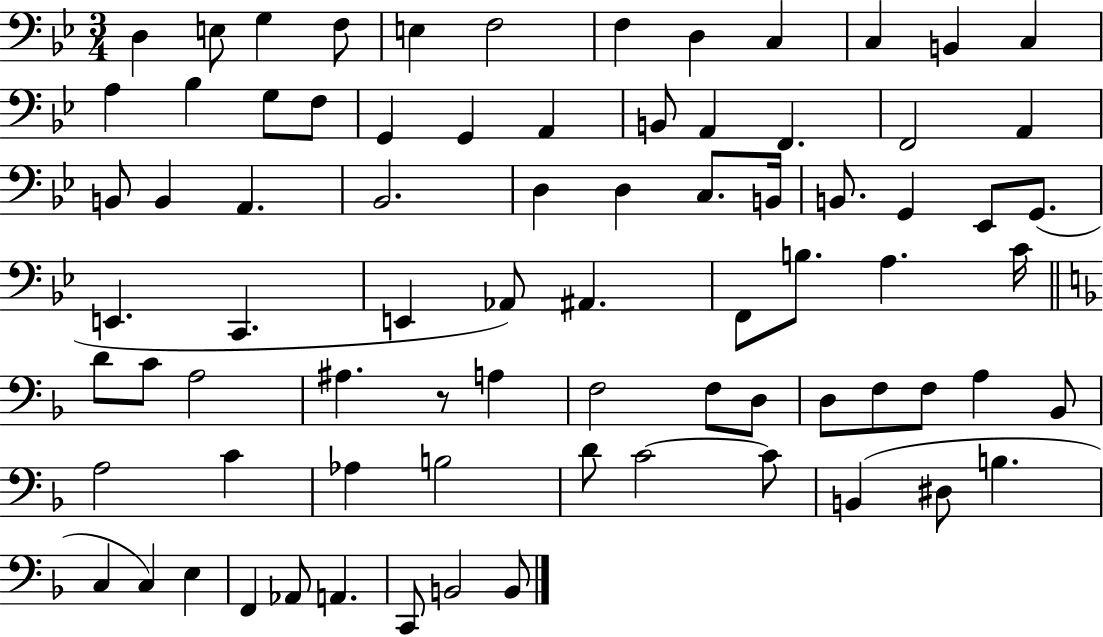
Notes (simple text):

D3/q E3/e G3/q F3/e E3/q F3/h F3/q D3/q C3/q C3/q B2/q C3/q A3/q Bb3/q G3/e F3/e G2/q G2/q A2/q B2/e A2/q F2/q. F2/h A2/q B2/e B2/q A2/q. Bb2/h. D3/q D3/q C3/e. B2/s B2/e. G2/q Eb2/e G2/e. E2/q. C2/q. E2/q Ab2/e A#2/q. F2/e B3/e. A3/q. C4/s D4/e C4/e A3/h A#3/q. R/e A3/q F3/h F3/e D3/e D3/e F3/e F3/e A3/q Bb2/e A3/h C4/q Ab3/q B3/h D4/e C4/h C4/e B2/q D#3/e B3/q. C3/q C3/q E3/q F2/q Ab2/e A2/q. C2/e B2/h B2/e